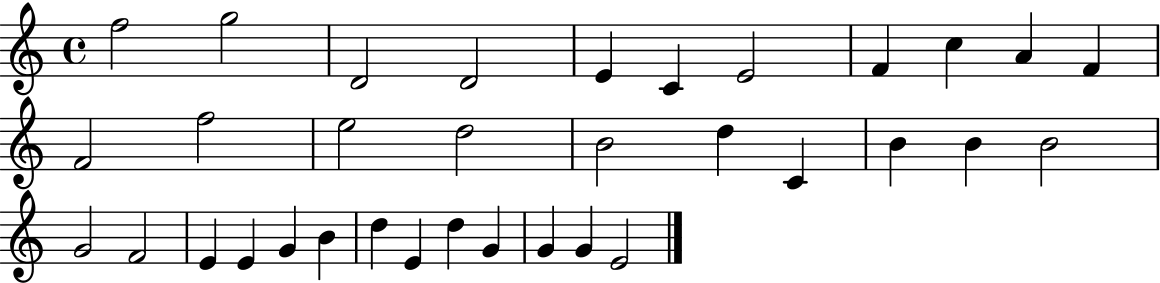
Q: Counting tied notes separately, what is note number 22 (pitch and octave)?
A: G4